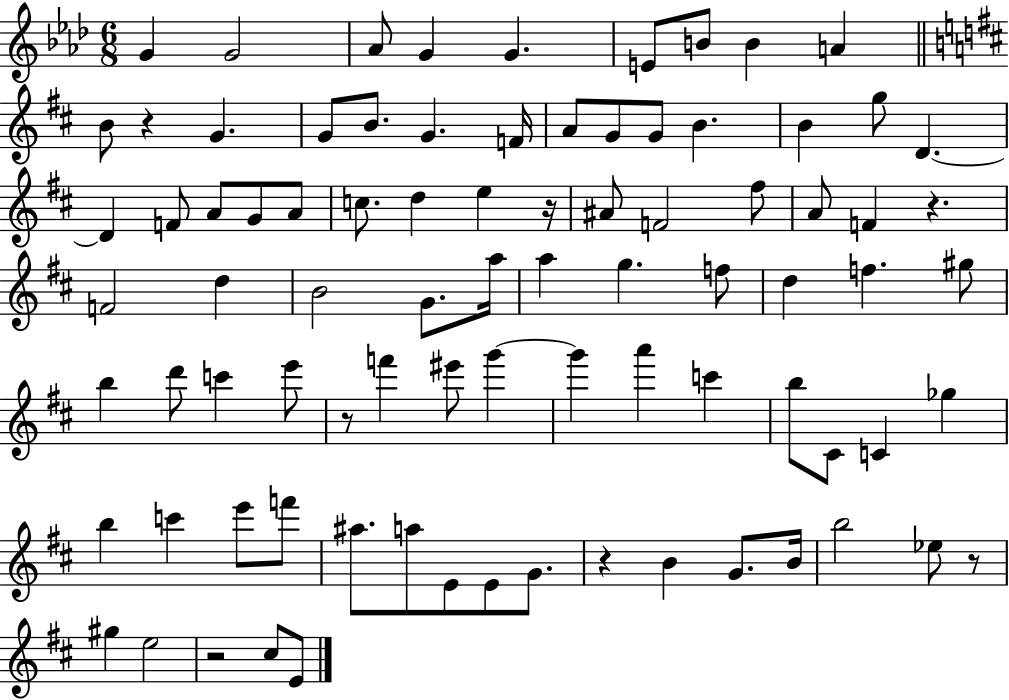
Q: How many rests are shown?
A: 7